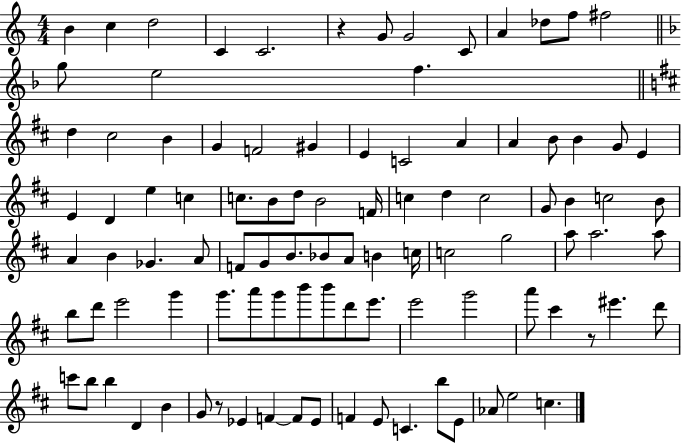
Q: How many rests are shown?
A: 3